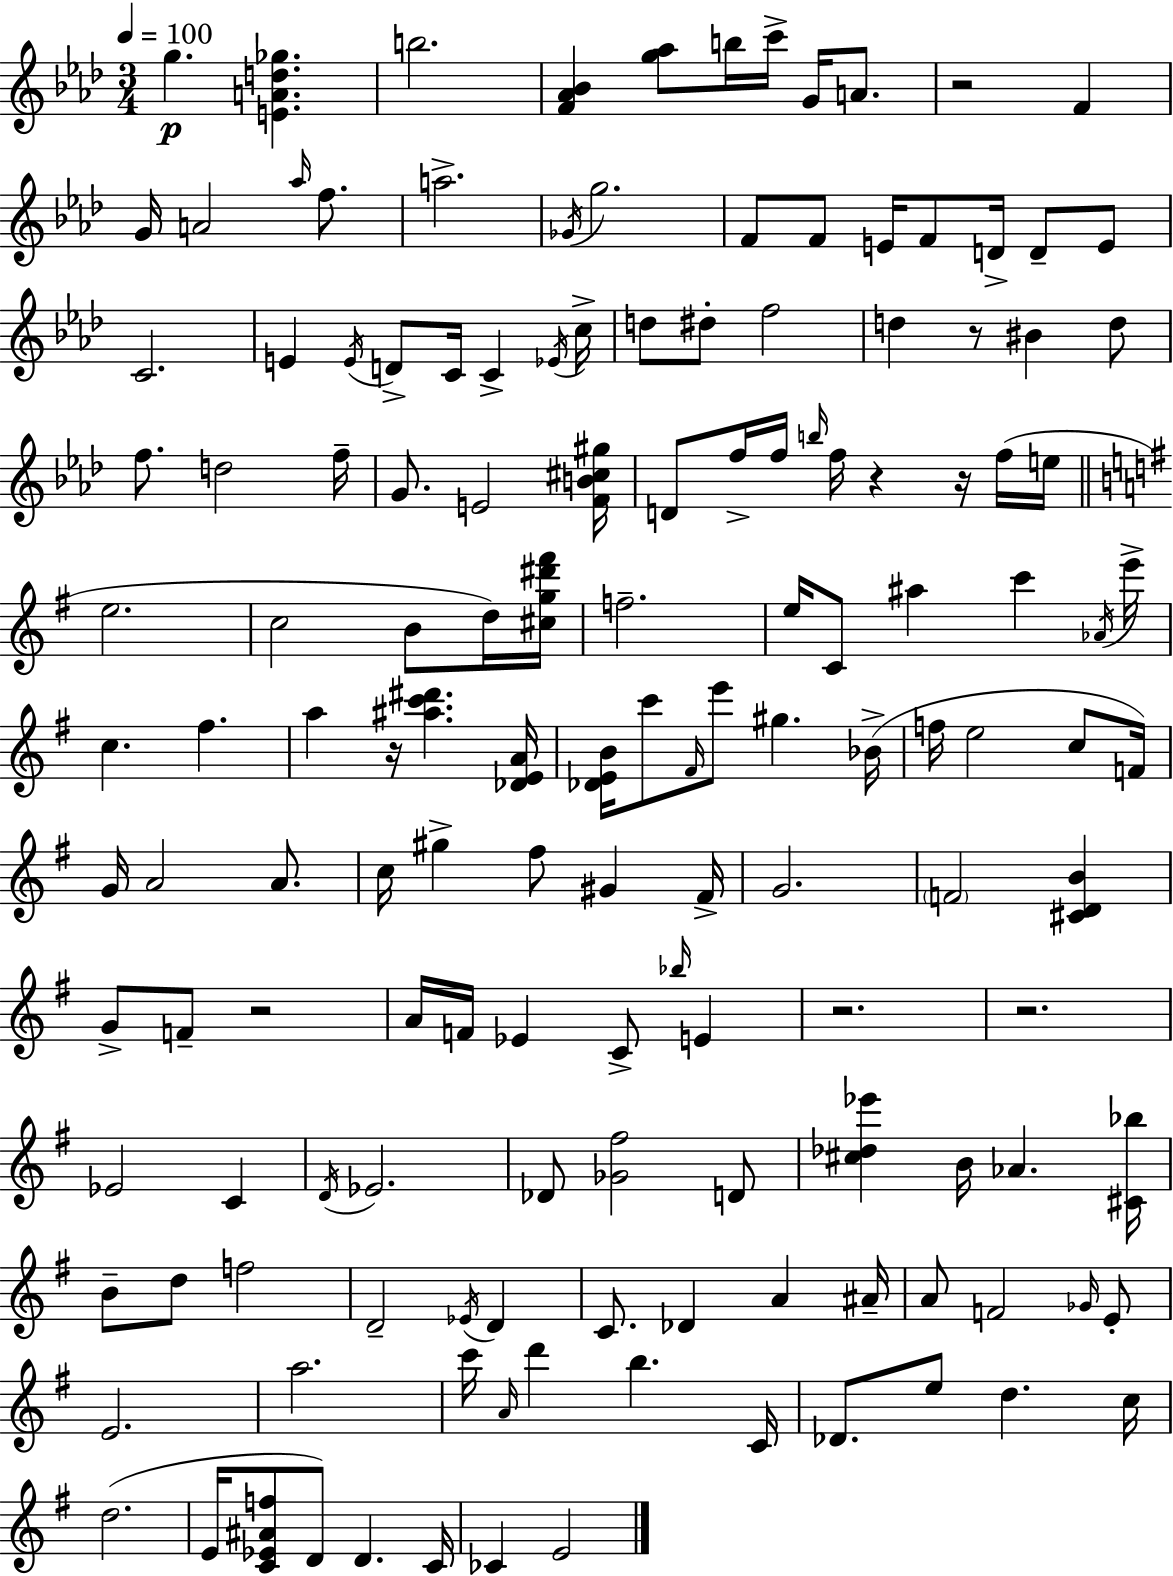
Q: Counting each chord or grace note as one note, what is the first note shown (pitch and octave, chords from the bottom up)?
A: G5